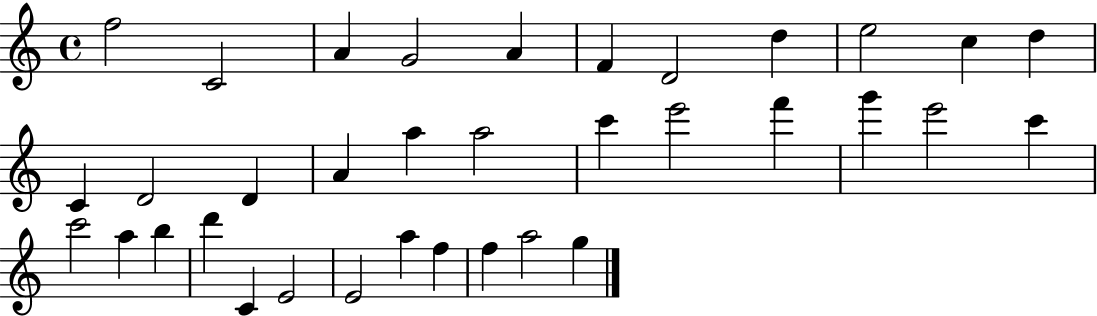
{
  \clef treble
  \time 4/4
  \defaultTimeSignature
  \key c \major
  f''2 c'2 | a'4 g'2 a'4 | f'4 d'2 d''4 | e''2 c''4 d''4 | \break c'4 d'2 d'4 | a'4 a''4 a''2 | c'''4 e'''2 f'''4 | g'''4 e'''2 c'''4 | \break c'''2 a''4 b''4 | d'''4 c'4 e'2 | e'2 a''4 f''4 | f''4 a''2 g''4 | \break \bar "|."
}